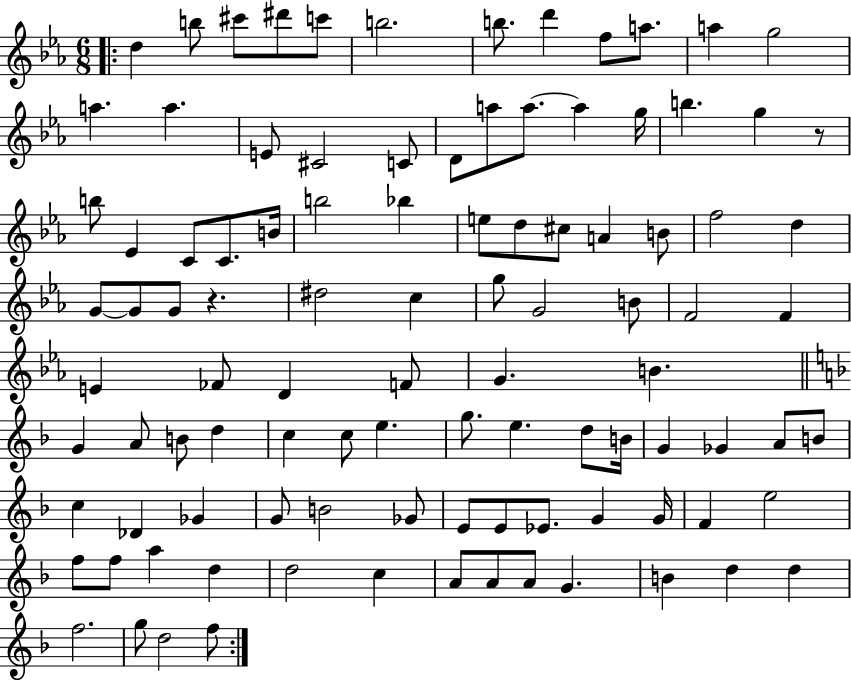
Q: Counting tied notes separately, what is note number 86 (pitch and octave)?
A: D5